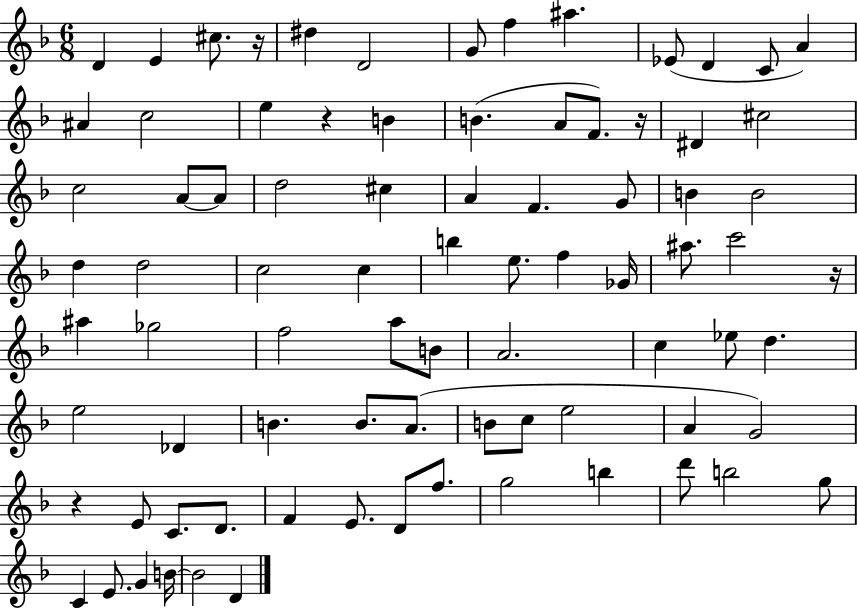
D4/q E4/q C#5/e. R/s D#5/q D4/h G4/e F5/q A#5/q. Eb4/e D4/q C4/e A4/q A#4/q C5/h E5/q R/q B4/q B4/q. A4/e F4/e. R/s D#4/q C#5/h C5/h A4/e A4/e D5/h C#5/q A4/q F4/q. G4/e B4/q B4/h D5/q D5/h C5/h C5/q B5/q E5/e. F5/q Gb4/s A#5/e. C6/h R/s A#5/q Gb5/h F5/h A5/e B4/e A4/h. C5/q Eb5/e D5/q. E5/h Db4/q B4/q. B4/e. A4/e. B4/e C5/e E5/h A4/q G4/h R/q E4/e C4/e. D4/e. F4/q E4/e. D4/e F5/e. G5/h B5/q D6/e B5/h G5/e C4/q E4/e. G4/q B4/s B4/h D4/q